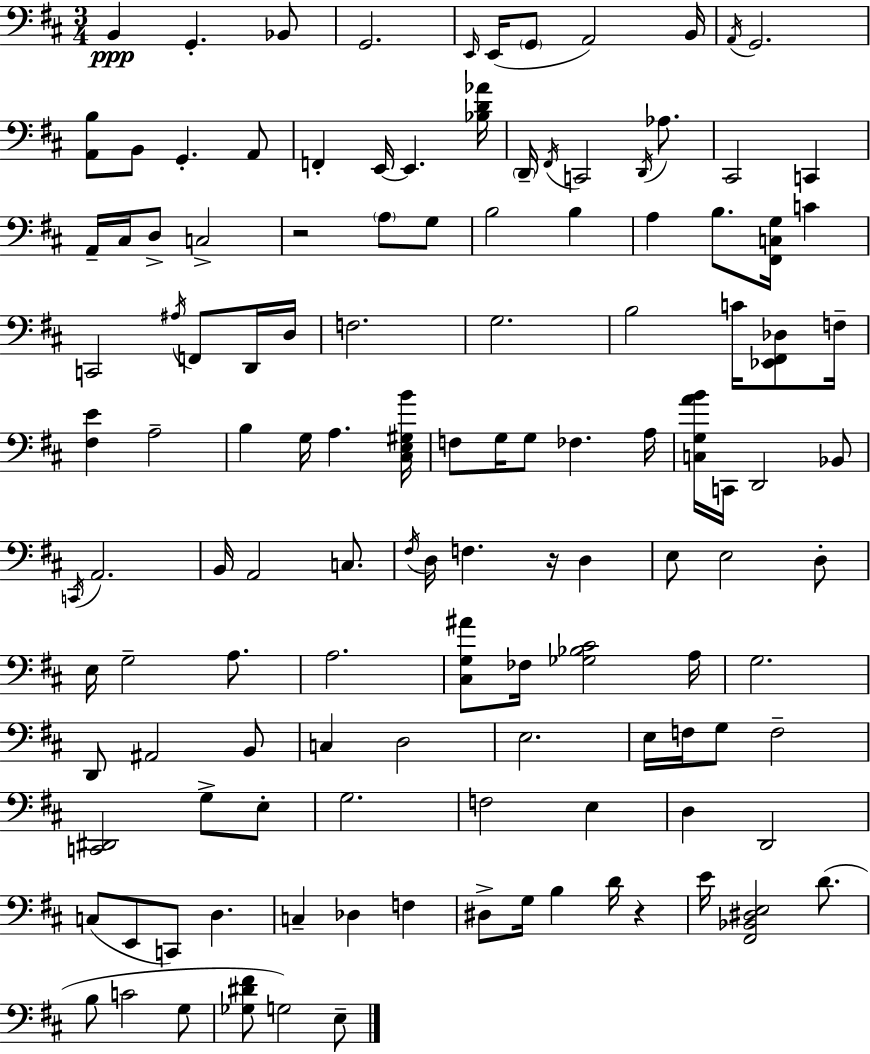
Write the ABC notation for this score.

X:1
T:
M:3/4
L:1/8
K:D clef=bass
!ppp!B,,2 .G,,3 _B,, | G,,6 | {E,,/2} (E,,/2 G,, A,,4) B,,/2 | {/A,,/2} G,,6 |
[A,,B,] B,, .G,,3 A,, | .=F,,2 E,,/2- E,,3 [_B,D_A]/2 | !tenuto!D,,/2 {/F,,/2} =C,,4 {/D,,/2} _A,3/2 | C,,4 =C,,2 |
!tenuto!A,,/2 C,/2 !accent!D, !accent!=C,4 | z4 A, G, | B,4 B,2 | A,2 B,3/2 [F,,=C,G,]/2 =C2 |
=C,,4 {/^A,/2} =F,, D,,/2 D,/2 | =F,6 | G,6 | B,4 =C/2 [_E,,F,,_D,] !tenuto!=F,/2 |
[F,E]2 !tenuto!A,4 | B,2 G,/2 A,3 [C,E,^G,B]/2 | =F, G,/2 G, _F,3 A,/2 | [=C,G,AB]/2 =C,,/2 D,,4 _B,, |
{/=C,,/2} A,,6 | B,,/2 A,,4 =C,3/2 | {/F,/2} D,/2 =F,3 z/2 D,2 | E, E,4 .D, |
E,/2 !tenuto!G,4 A,3/2 | A,6 | [C,G,^A] _F,/2 [_G,_B,C]4 =A,/2 | G,6 |
D,, ^A,,4 B,, | =C,2 D,4 | E,6 | E,/2 =F,/2 G, !tenuto!=F,4 |
[=C,,^D,,]4 !accent!G, .E, | G,6 | =F,4 E,2 | D,2 D,,4 |
(=C, E,, =C,,) D,3 | !tenuto!=C,2 _D,2 =F,2 | !accent!^D, G,/2 B,2 =D/2 z2 | E/2 [F,,_B,,^D,E,]4 (=D3/2 |
B, =C4 G, | [_G,^DF] =G,4) !tenuto!E, |]